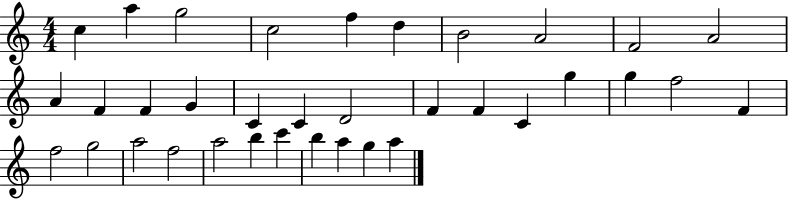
C5/q A5/q G5/h C5/h F5/q D5/q B4/h A4/h F4/h A4/h A4/q F4/q F4/q G4/q C4/q C4/q D4/h F4/q F4/q C4/q G5/q G5/q F5/h F4/q F5/h G5/h A5/h F5/h A5/h B5/q C6/q B5/q A5/q G5/q A5/q